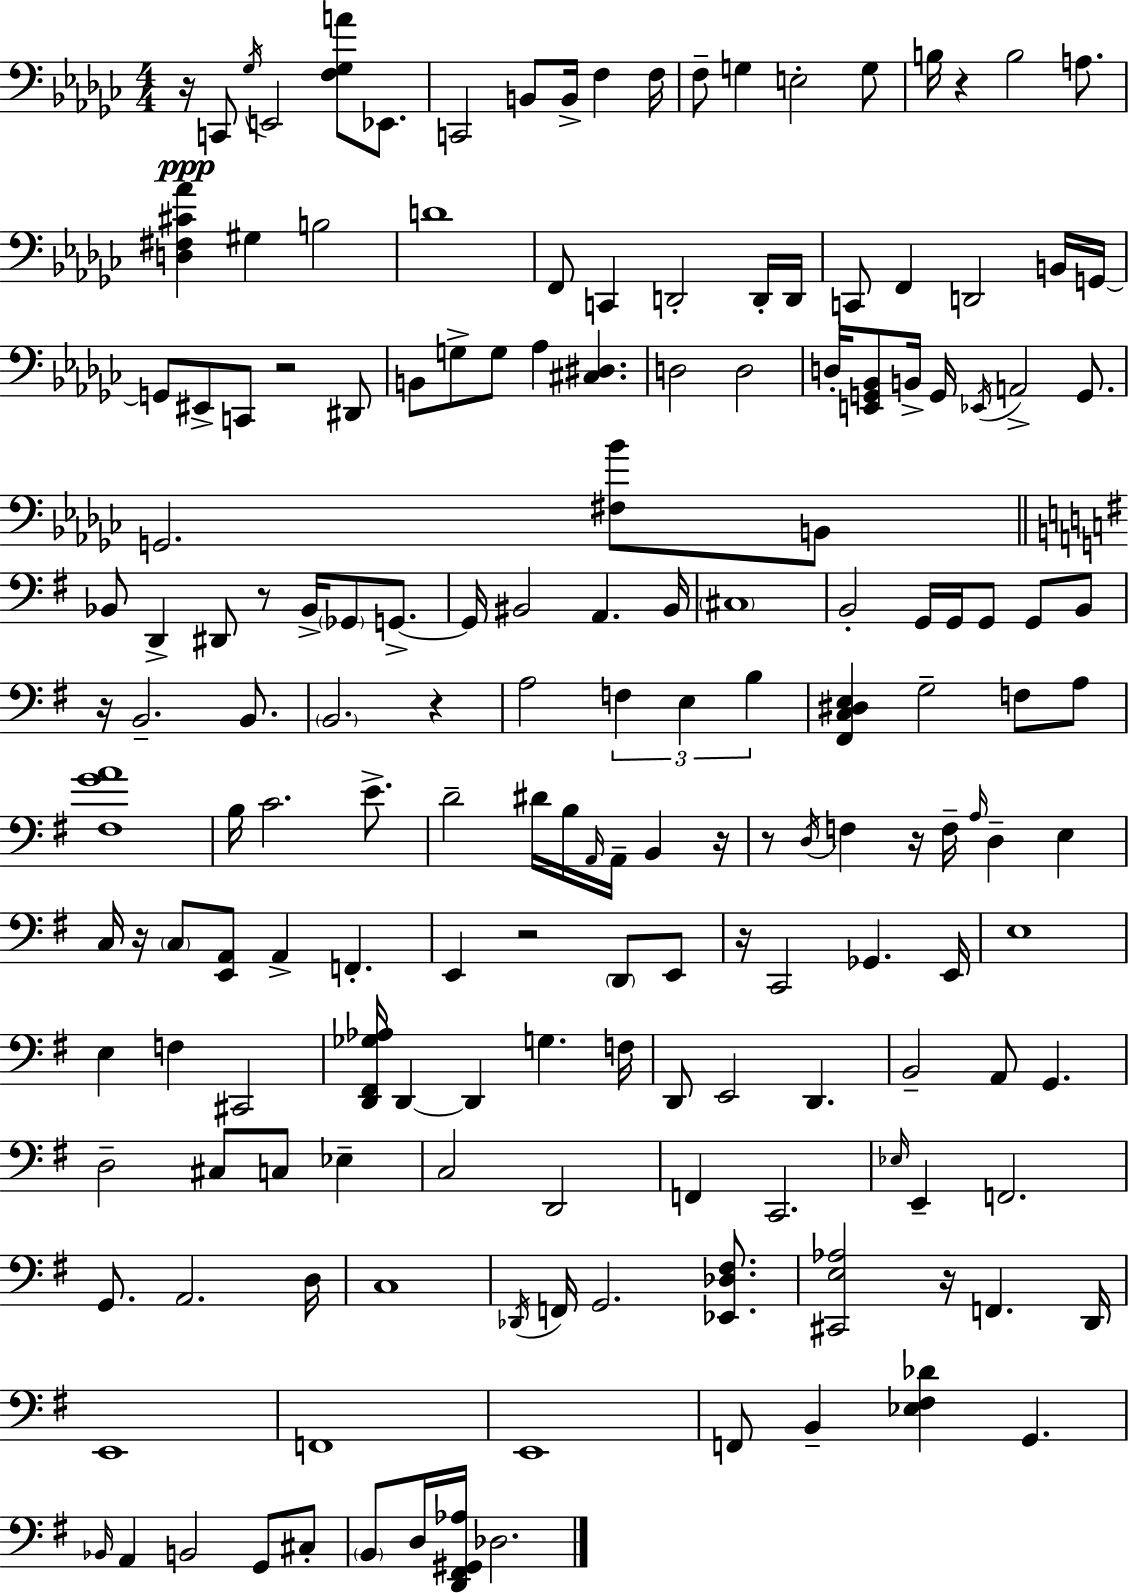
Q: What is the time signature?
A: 4/4